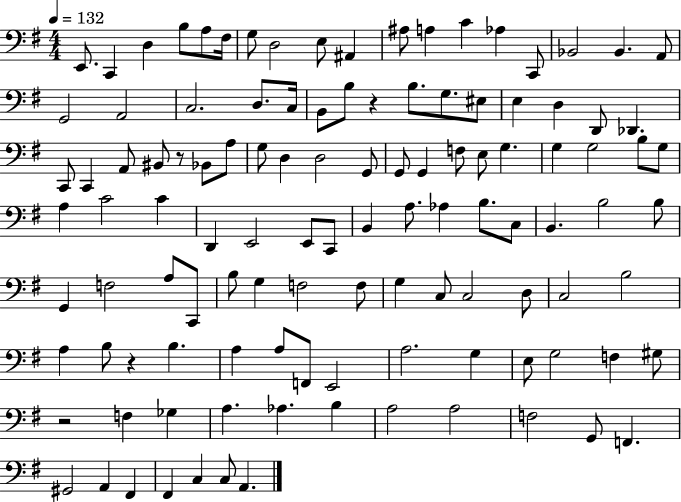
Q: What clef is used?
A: bass